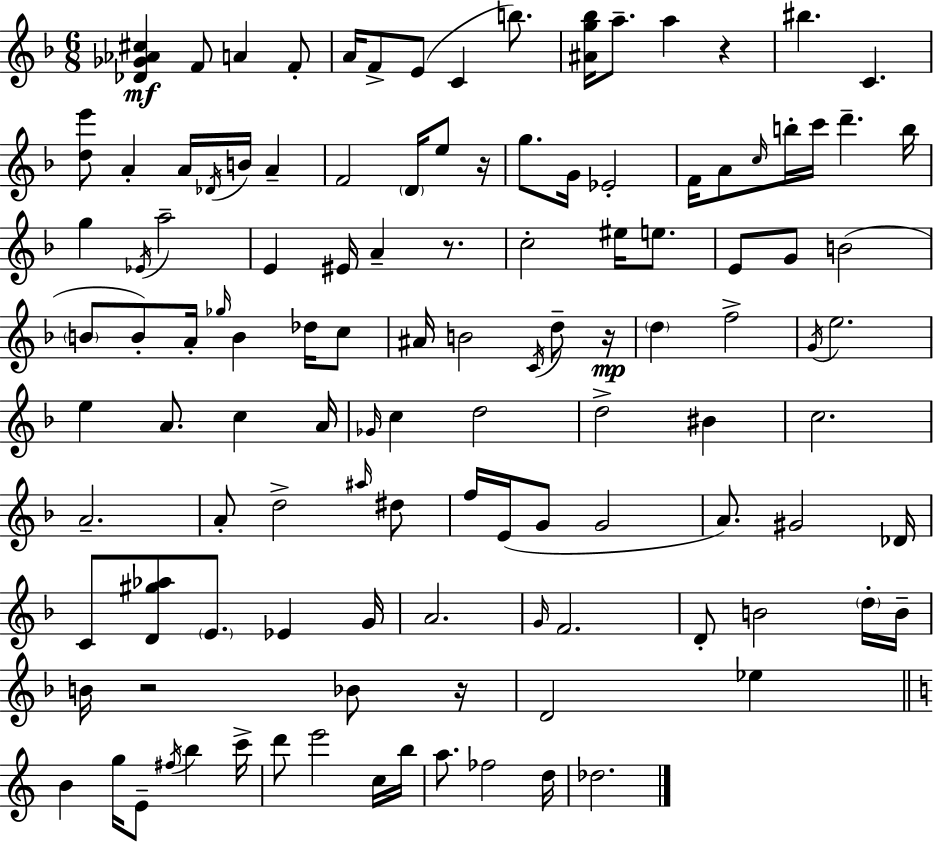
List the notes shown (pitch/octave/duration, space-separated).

[Db4,Gb4,Ab4,C#5]/q F4/e A4/q F4/e A4/s F4/e E4/e C4/q B5/e. [A#4,G5,Bb5]/s A5/e. A5/q R/q B#5/q. C4/q. [D5,E6]/e A4/q A4/s {Db4/s} B4/s A4/q F4/h D4/s E5/e R/s G5/e. G4/s Eb4/h F4/s A4/e {C5/s} B5/s C6/s D6/q. B5/s G5/q {Eb4/s} A5/h E4/q E#4/s A4/q R/e. C5/h E#5/s E5/e. E4/e G4/e B4/h B4/e B4/e A4/s {Gb5/s} B4/q Db5/s C5/e A#4/s B4/h {C4/s} D5/e R/s D5/q F5/h {G4/s} E5/h. E5/q A4/e. C5/q A4/s {Gb4/s} C5/q D5/h D5/h B#4/q C5/h. A4/h. A4/e D5/h {A#5/s} D#5/e F5/s E4/s G4/e G4/h A4/e. G#4/h Db4/s C4/e [D4,G#5,Ab5]/e E4/e. Eb4/q G4/s A4/h. {G4/s} F4/h. D4/e B4/h D5/s B4/s B4/s R/h Bb4/e R/s D4/h Eb5/q B4/q G5/s E4/e {F#5/s} B5/q C6/s D6/e E6/h C5/s B5/s A5/e. Fb5/h D5/s Db5/h.